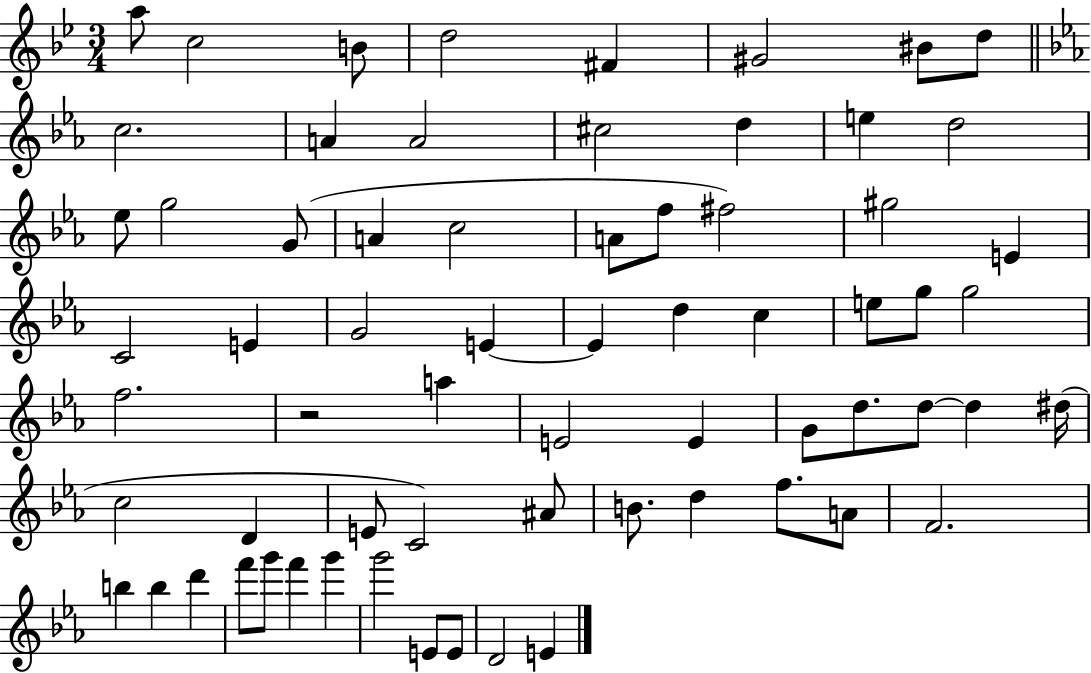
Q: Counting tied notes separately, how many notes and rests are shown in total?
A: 67